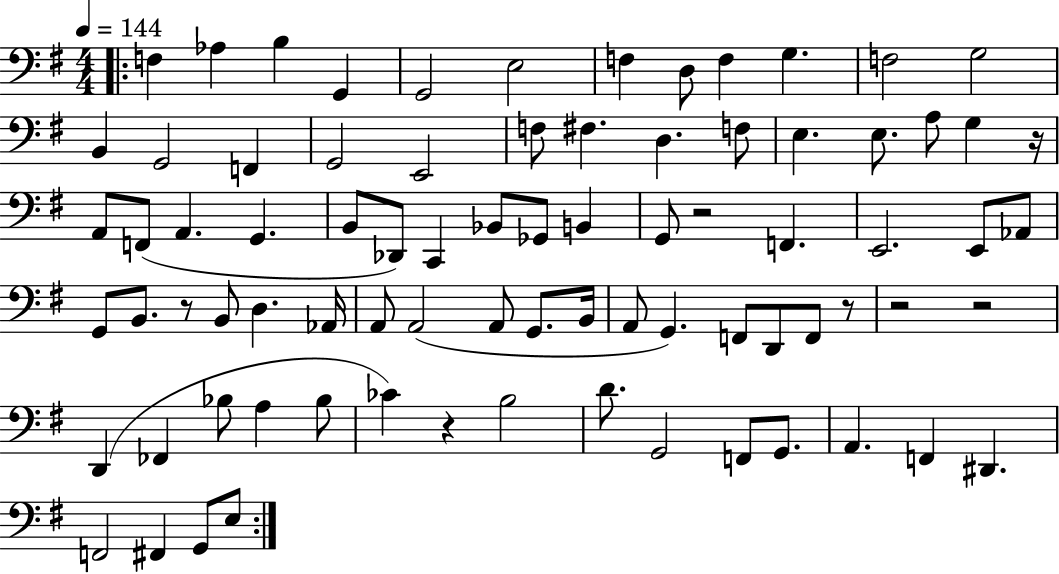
{
  \clef bass
  \numericTimeSignature
  \time 4/4
  \key g \major
  \tempo 4 = 144
  \repeat volta 2 { \bar ".|:" f4 aes4 b4 g,4 | g,2 e2 | f4 d8 f4 g4. | f2 g2 | \break b,4 g,2 f,4 | g,2 e,2 | f8 fis4. d4. f8 | e4. e8. a8 g4 r16 | \break a,8 f,8( a,4. g,4. | b,8 des,8) c,4 bes,8 ges,8 b,4 | g,8 r2 f,4. | e,2. e,8 aes,8 | \break g,8 b,8. r8 b,8 d4. aes,16 | a,8 a,2( a,8 g,8. b,16 | a,8 g,4.) f,8 d,8 f,8 r8 | r2 r2 | \break d,4( fes,4 bes8 a4 bes8 | ces'4) r4 b2 | d'8. g,2 f,8 g,8. | a,4. f,4 dis,4. | \break f,2 fis,4 g,8 e8 | }
}